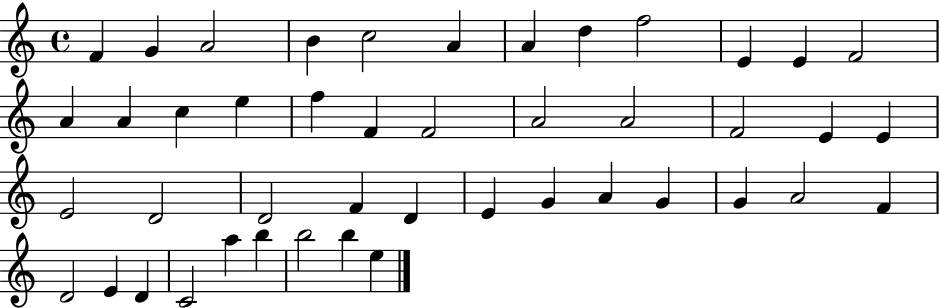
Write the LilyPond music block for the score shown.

{
  \clef treble
  \time 4/4
  \defaultTimeSignature
  \key c \major
  f'4 g'4 a'2 | b'4 c''2 a'4 | a'4 d''4 f''2 | e'4 e'4 f'2 | \break a'4 a'4 c''4 e''4 | f''4 f'4 f'2 | a'2 a'2 | f'2 e'4 e'4 | \break e'2 d'2 | d'2 f'4 d'4 | e'4 g'4 a'4 g'4 | g'4 a'2 f'4 | \break d'2 e'4 d'4 | c'2 a''4 b''4 | b''2 b''4 e''4 | \bar "|."
}